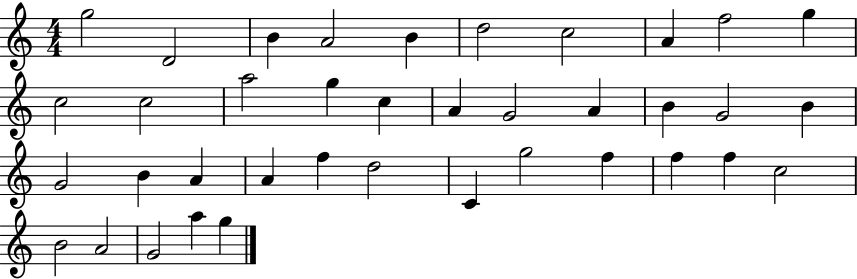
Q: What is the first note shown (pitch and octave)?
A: G5